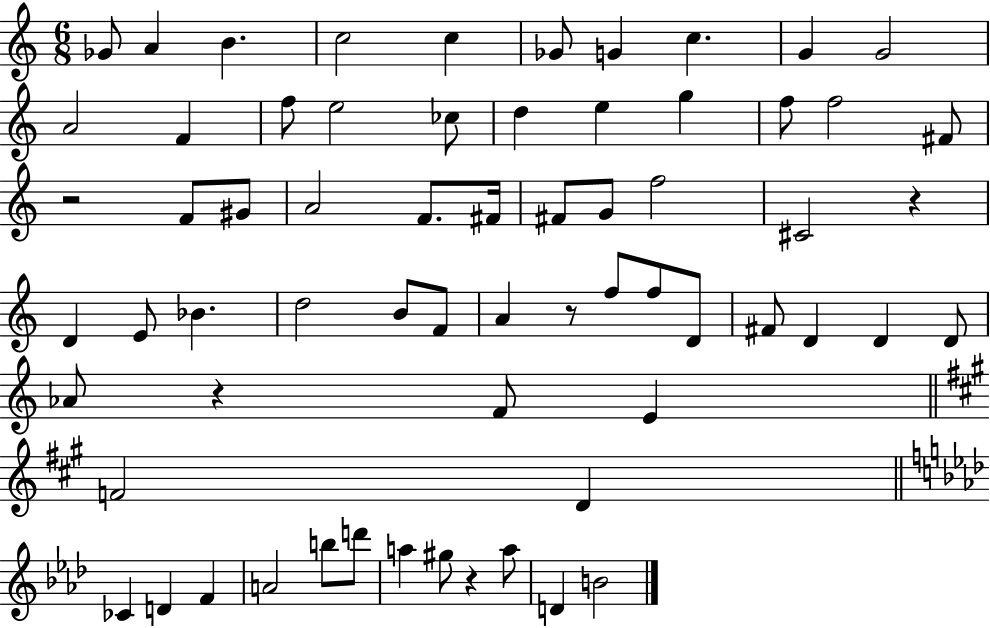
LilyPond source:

{
  \clef treble
  \numericTimeSignature
  \time 6/8
  \key c \major
  ges'8 a'4 b'4. | c''2 c''4 | ges'8 g'4 c''4. | g'4 g'2 | \break a'2 f'4 | f''8 e''2 ces''8 | d''4 e''4 g''4 | f''8 f''2 fis'8 | \break r2 f'8 gis'8 | a'2 f'8. fis'16 | fis'8 g'8 f''2 | cis'2 r4 | \break d'4 e'8 bes'4. | d''2 b'8 f'8 | a'4 r8 f''8 f''8 d'8 | fis'8 d'4 d'4 d'8 | \break aes'8 r4 f'8 e'4 | \bar "||" \break \key a \major f'2 d'4 | \bar "||" \break \key f \minor ces'4 d'4 f'4 | a'2 b''8 d'''8 | a''4 gis''8 r4 a''8 | d'4 b'2 | \break \bar "|."
}